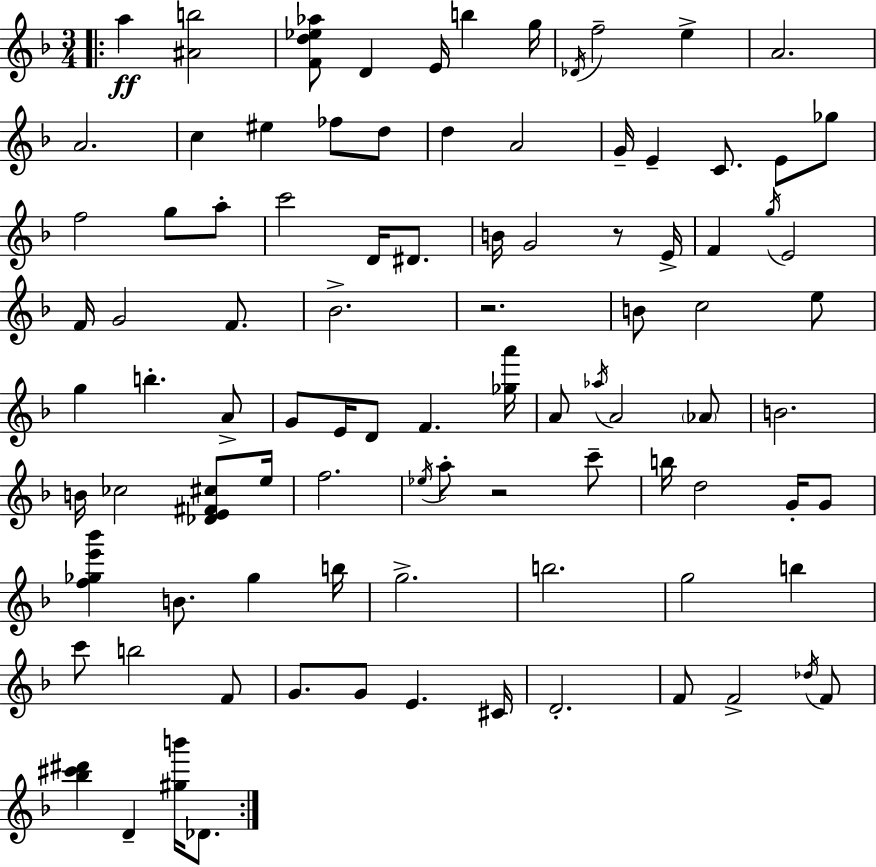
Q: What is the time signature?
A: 3/4